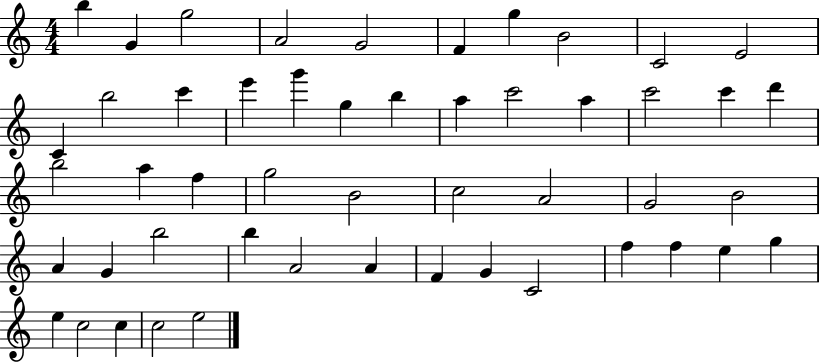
B5/q G4/q G5/h A4/h G4/h F4/q G5/q B4/h C4/h E4/h C4/q B5/h C6/q E6/q G6/q G5/q B5/q A5/q C6/h A5/q C6/h C6/q D6/q B5/h A5/q F5/q G5/h B4/h C5/h A4/h G4/h B4/h A4/q G4/q B5/h B5/q A4/h A4/q F4/q G4/q C4/h F5/q F5/q E5/q G5/q E5/q C5/h C5/q C5/h E5/h